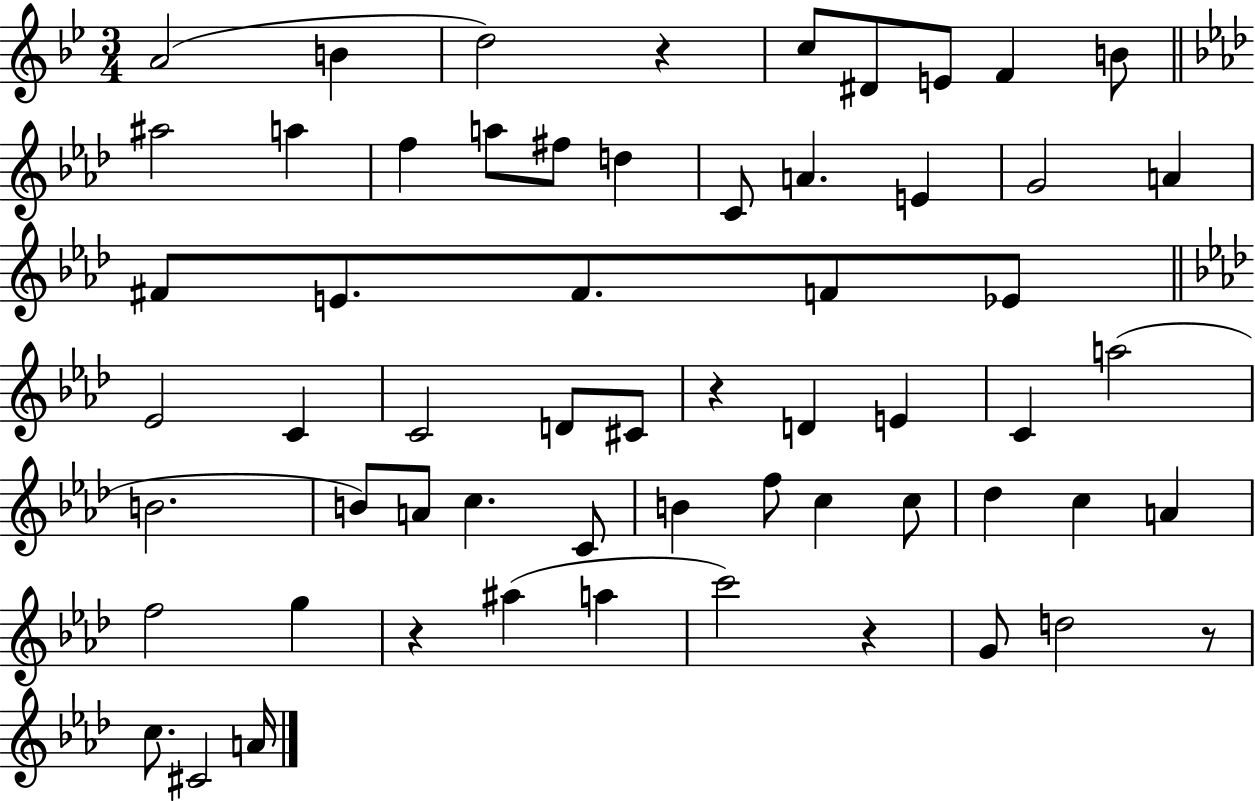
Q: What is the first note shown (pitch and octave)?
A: A4